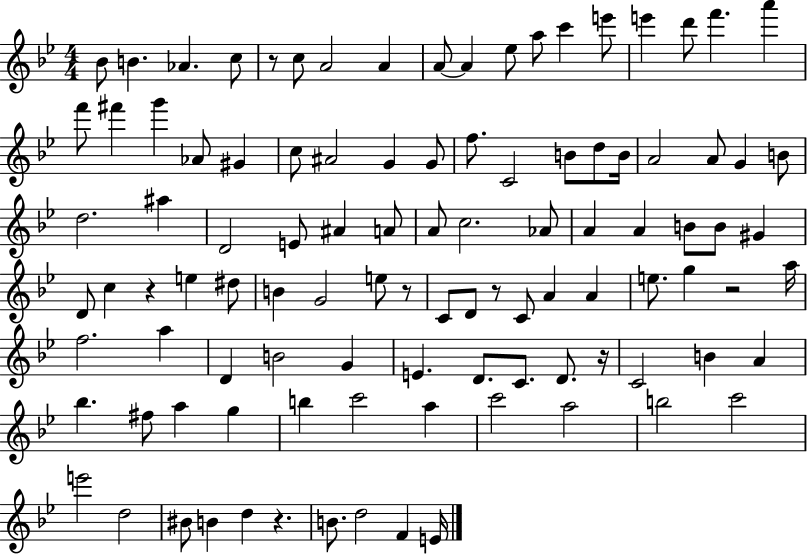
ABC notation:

X:1
T:
M:4/4
L:1/8
K:Bb
B =B3 _A3 c | z c A4 A2 | A- A2 e a c'2 =e' | =e'2 d' f'3 a'2 |
f' ^f'2 g'2 _A ^G2 | c ^A4 G2 G | f3/2 C4 =B d =B/2 | A4 A G2 =B |
d6 ^a2 | D4 =E ^A2 =A | A c6 _A | A2 A2 =B =B ^G2 |
D c2 z2 =e2 ^d | =B2 G4 =e z | C D z C A2 A2 | =e3/2 g2 z4 a/2 |
f6 a2 | D2 =B4 G2 | =E3 D3/2 C3/2 D3/2 z/2 | C4 =B2 A2 |
b3 ^f a2 g2 | =b2 c'4 a2 | c'4 a4 | =b4 c'4 |
=e'4 d4 | ^B =B2 d2 z3 | =B3/2 d4 F2 =E/2 |]